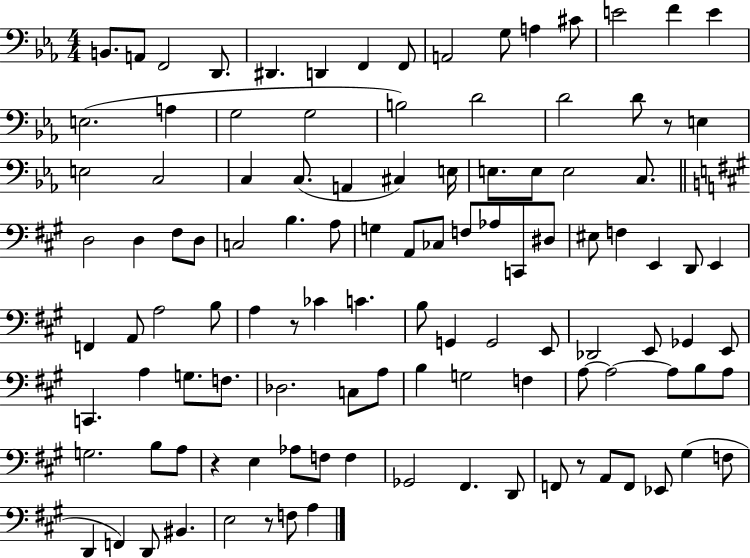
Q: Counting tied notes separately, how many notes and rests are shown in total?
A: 112